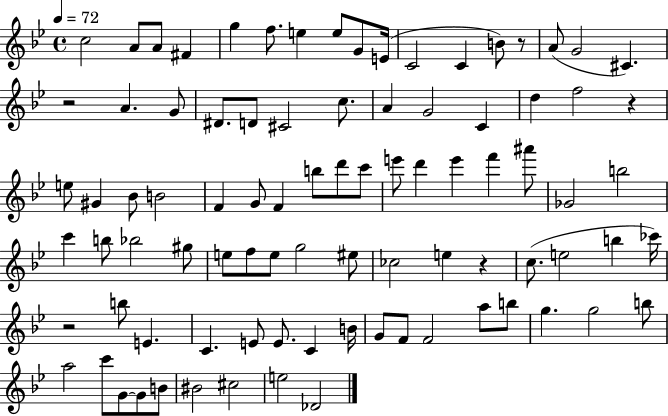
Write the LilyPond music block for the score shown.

{
  \clef treble
  \time 4/4
  \defaultTimeSignature
  \key bes \major
  \tempo 4 = 72
  c''2 a'8 a'8 fis'4 | g''4 f''8. e''4 e''8 g'8 e'16( | c'2 c'4 b'8) r8 | a'8( g'2 cis'4.) | \break r2 a'4. g'8 | dis'8. d'8 cis'2 c''8. | a'4 g'2 c'4 | d''4 f''2 r4 | \break e''8 gis'4 bes'8 b'2 | f'4 g'8 f'4 b''8 d'''8 c'''8 | e'''8 d'''4 e'''4 f'''4 ais'''8 | ges'2 b''2 | \break c'''4 b''8 bes''2 gis''8 | e''8 f''8 e''8 g''2 eis''8 | ces''2 e''4 r4 | c''8.( e''2 b''4 ces'''16) | \break r2 b''8 e'4. | c'4. e'8 e'8. c'4 b'16 | g'8 f'8 f'2 a''8 b''8 | g''4. g''2 b''8 | \break a''2 c'''8 g'8~ g'8 b'8 | bis'2 cis''2 | e''2 des'2 | \bar "|."
}